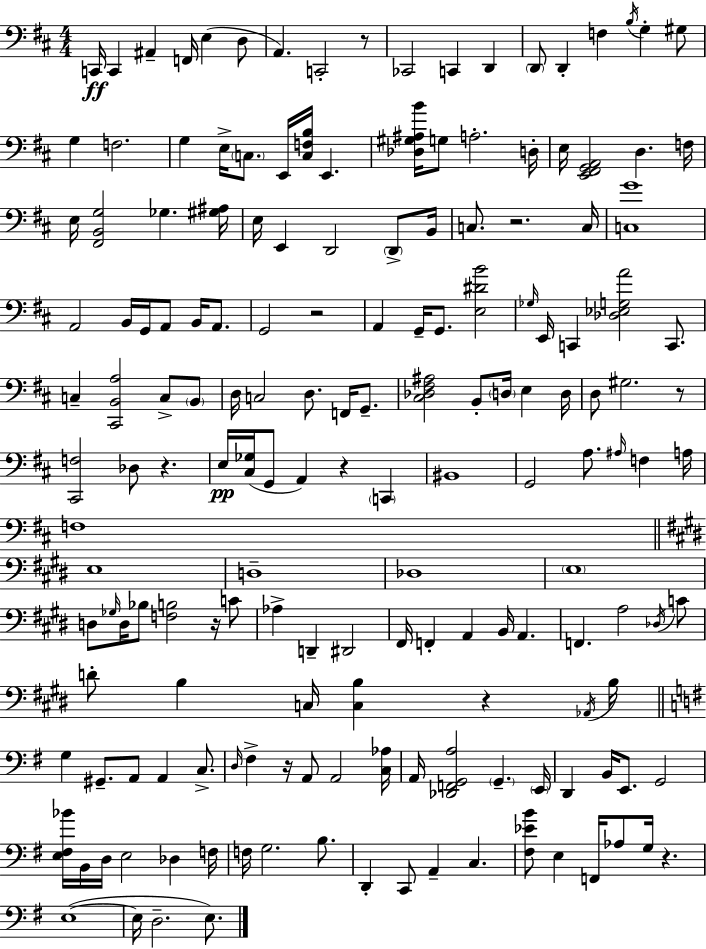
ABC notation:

X:1
T:
M:4/4
L:1/8
K:D clef=bass
!ff!=C,,/2 =C,,2 !tenuto!^A,,2 =F,,/2 (E,2 D, | A,,3) .=C,,4 z | _C,,4 =C,,2 D,,2 | D,, .D,,2 =F,2 {/B,/2} .G,2 ^G, |
G,2 =F,6 | G,2 !accent!E,/2 =C,3/2 E,,/2 [=C,=F,B,]/2 E,,3 | [_D,^G,^A,B]/2 =G, .=A,6 .=D,/2 | E,/2 [E,,F,,G,,A,,]4 D,3 =F,/2 |
E,/2 [F,,B,,G,]4 _G,3 [^G,^A,]/2 | E,/2 E,,2 D,,4 !accent!D,, B,,/2 | =C,3/2 z6 =C,/2 | [=C,G]8 |
A,,4 B,,/2 G,,/2 A,, B,,/2 A,,3/2 | G,,4 z4 | A,,2 !tenuto!G,,/2 G,,3/2 [E,^DB]4 | {_G,/2} E,,/2 =C,,2 [_D,_E,=G,A]4 =C,,3/2 |
!tenuto!=C,2 [^C,,B,,A,]4 !accent!=C, B,, | D,/2 =C,4 D,3/2 =F,,/2 !tenuto!G,,3/2 | [C,_D,F,^A,]4 .B,, =D,/2 E,2 =D,/2 | D, ^G,6 z |
[C,,=F,]4 _D, z3 | !pp!E,/2 ([C,_G,]/2 =G,, A,,2) z2 =C,,2 | ^B,,8 | G,,4 A,3/2 {^A,/2} =F,2 =A,/2 |
=F,8 ||
K:E clef=bass
E,8 | !tenuto!=D,8 | _D,8 | E,8 |
=D, {_G,/2} =D,/2 _B, [=F,=B,]4 z/2 =C | !accent!_A,2 !tenuto!=D,,2 ^D,,4 | F,,/2 .=F,,2 A,,2 B,,/2 A,,3 | =F,,3 A,4 {/_D,/2} =C |
.=D B,2 =C,/2 [=C,B,]2 z2 {/_A,,/2} B,/2 ||
K:G clef=bass
G,2 !tenuto!^G,,3/2 A,, A,,2 !accent!C,3/2 | {D,/2} !accent!F,2 z/2 A,, A,,4 [C,_A,]/2 | A,,/2 [_D,,=F,,G,,A,]4 !tenuto!G,,3 E,,/2 | D,,2 B,,/2 E,,3/2 G,,4 |
[E,F,_B]/2 =B,,/2 D,/2 E,4 _D,2 =F,/2 | =F,/2 G,6 B,3/2 | .D,,2 C,, !tenuto!A,,2 C,3 | [F,_EB] =E,2 =F,,/2 _A, G,/2 z3 |
(E,8- | E,/2 !tenuto!D,6 E,3/2) |]